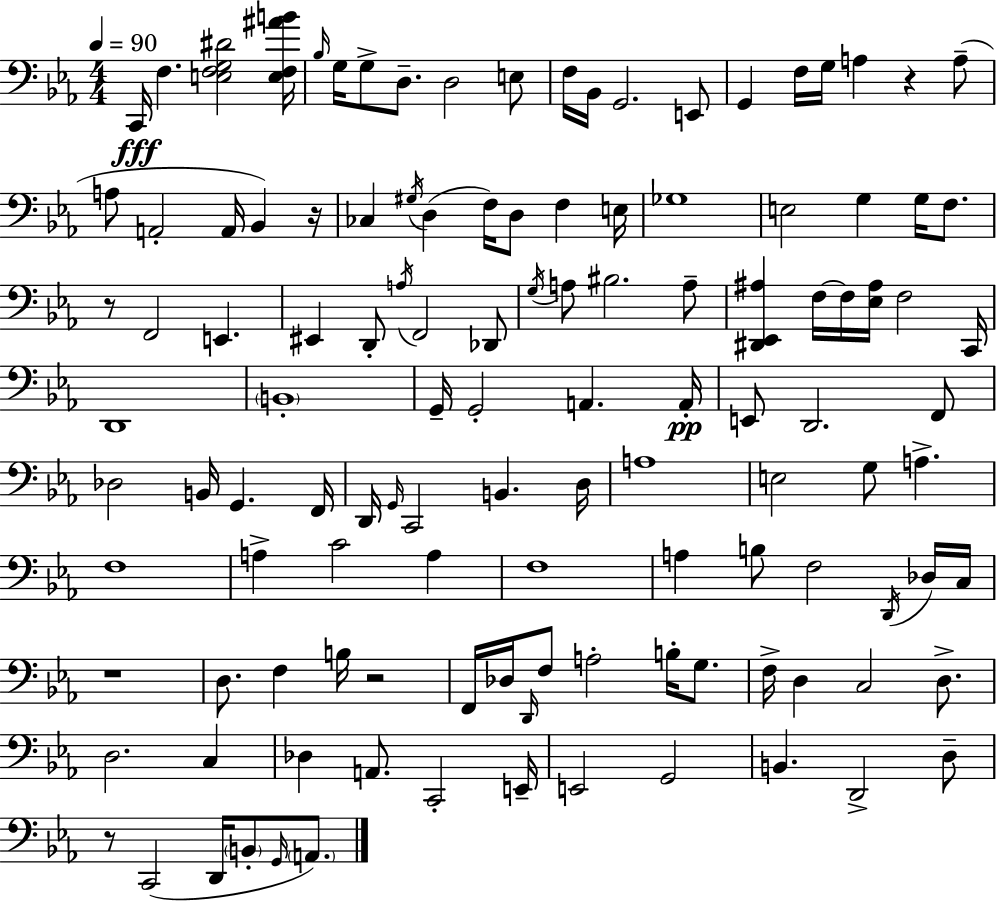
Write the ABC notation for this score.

X:1
T:
M:4/4
L:1/8
Q:1/4=90
K:Cm clef=bass
!fff!C,,/2 F,3 [=E,F,G,^D]4 [=E,F,^A=B]/2 | {B,/2} G,/2 !accent!G, !tenuto!D,3/2 D,4 =E, | F,/2 B,,/2 G,,6 =E,, | G,,2 F,/2 G,/2 =A,2 z2 (!tenuto!=A, |
=A, .=A,,4 =A,,/2 B,,2) z/2 | _C,2 {/^G,/2} (D,2 F,/2) D, F,2 =E,/2 | _G,8 | =E,4 G,2 G,/2 F,3/2 |
z F,,4 =E,,3 | ^E,,2 .D,, {/=A,/2} F,,4 _D,, | {/G,/2} =A, ^B,6 !tenuto!=A, | [^D,,E,,^A,]2 F,/2- F,/2 [E,^A,]/2 F,4 C,,/2 |
D,,8 | .=B,,8 | !tenuto!G,,/2 .G,,4 =A,,3 !pp!.=A,,/2 | =E,, D,,6 F,, |
_D,4 =B,,/2 G,,3 F,,/2 | D,,/2 {G,,/2} C,,4 =B,,3 D,/2 | =A,8 | =E,4 G, !accent!=A,3 |
F,8 | !accent!=A,2 C4 =A,2 | F,8 | =A,2 =B, F,4 {/D,,/2} _D,/2 C,/2 |
z8 | D,3/2 F,2 =B,/2 z4 | F,,/2 _D,/2 {=D,,/2} F, .=A,4 .=B,/2 G,3/2 | !accent!F,/2 D,2 C,4 !accent!D,3/2 |
D,6 C,2 | _D,2 =A,,3/2 .C,,4 !tenuto!=E,,/2 | =E,,4 G,,4 | =B,,3 !accent!D,,4 !tenuto!D, |
z (C,,4 D,,/2 .=B,, {G,,/2} =A,,3/2) |]